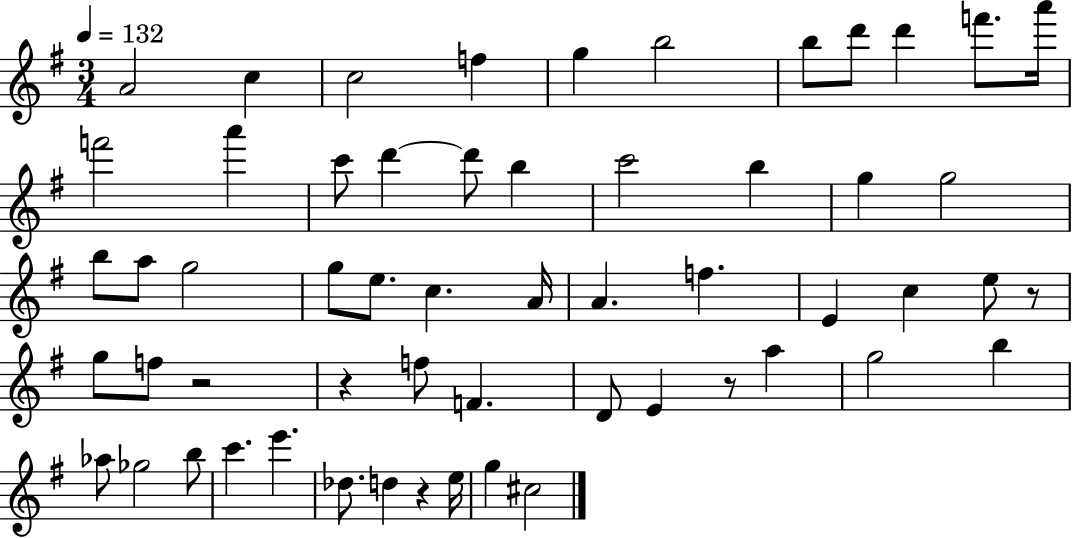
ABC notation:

X:1
T:
M:3/4
L:1/8
Q:1/4=132
K:G
A4 c2 | c4 =f2 | g2 b4 | b d' d'2 =f'3/2 a'/2 |
=f'4 a'2 | c' d'2- d' b2 | c'4 b2 | g2 g4 |
b a g4 | g e3/2 c3 A/2 | A3 =f3 | E2 c2 e z |
g =f z4 | z2 =f =F3 | D E2 z a2 | g4 b2 |
_a _g4 b | c'3 e'3 | _d3/2 =d2 z2 e/2 | g2 ^c4 |]